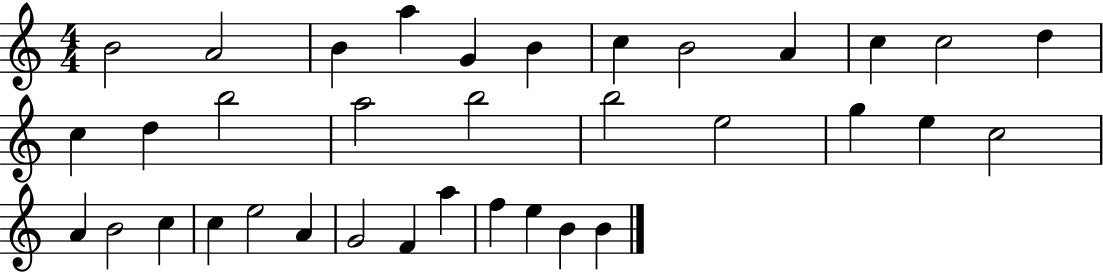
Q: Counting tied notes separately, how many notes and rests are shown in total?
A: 35